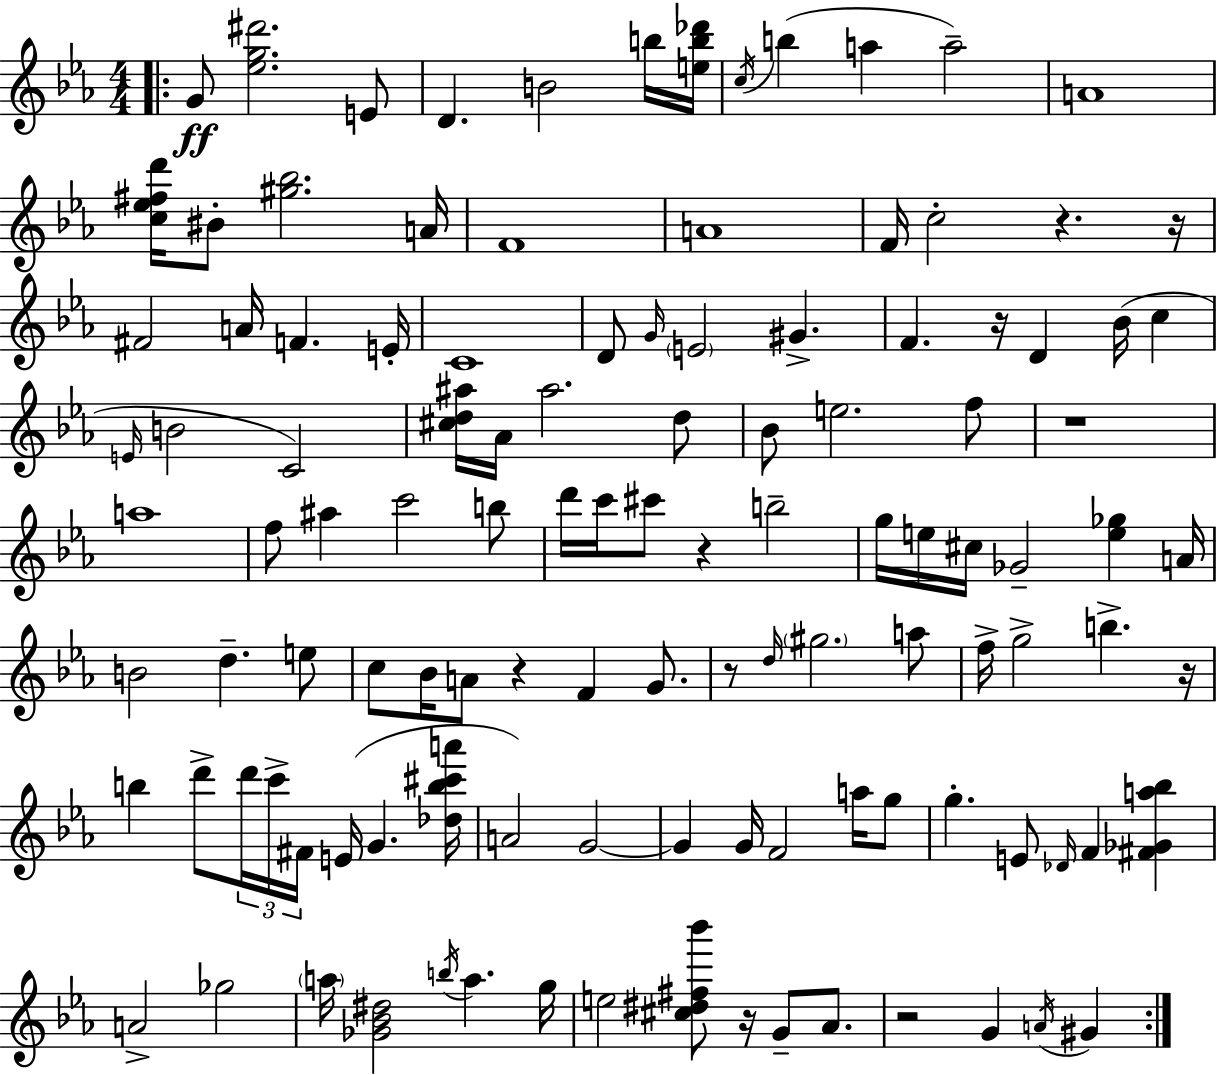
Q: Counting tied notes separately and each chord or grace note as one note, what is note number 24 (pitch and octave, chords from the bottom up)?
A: E4